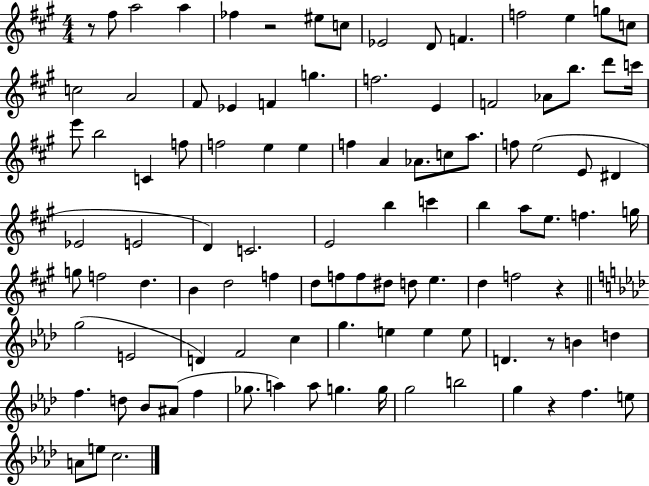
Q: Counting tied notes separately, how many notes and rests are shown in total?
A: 103